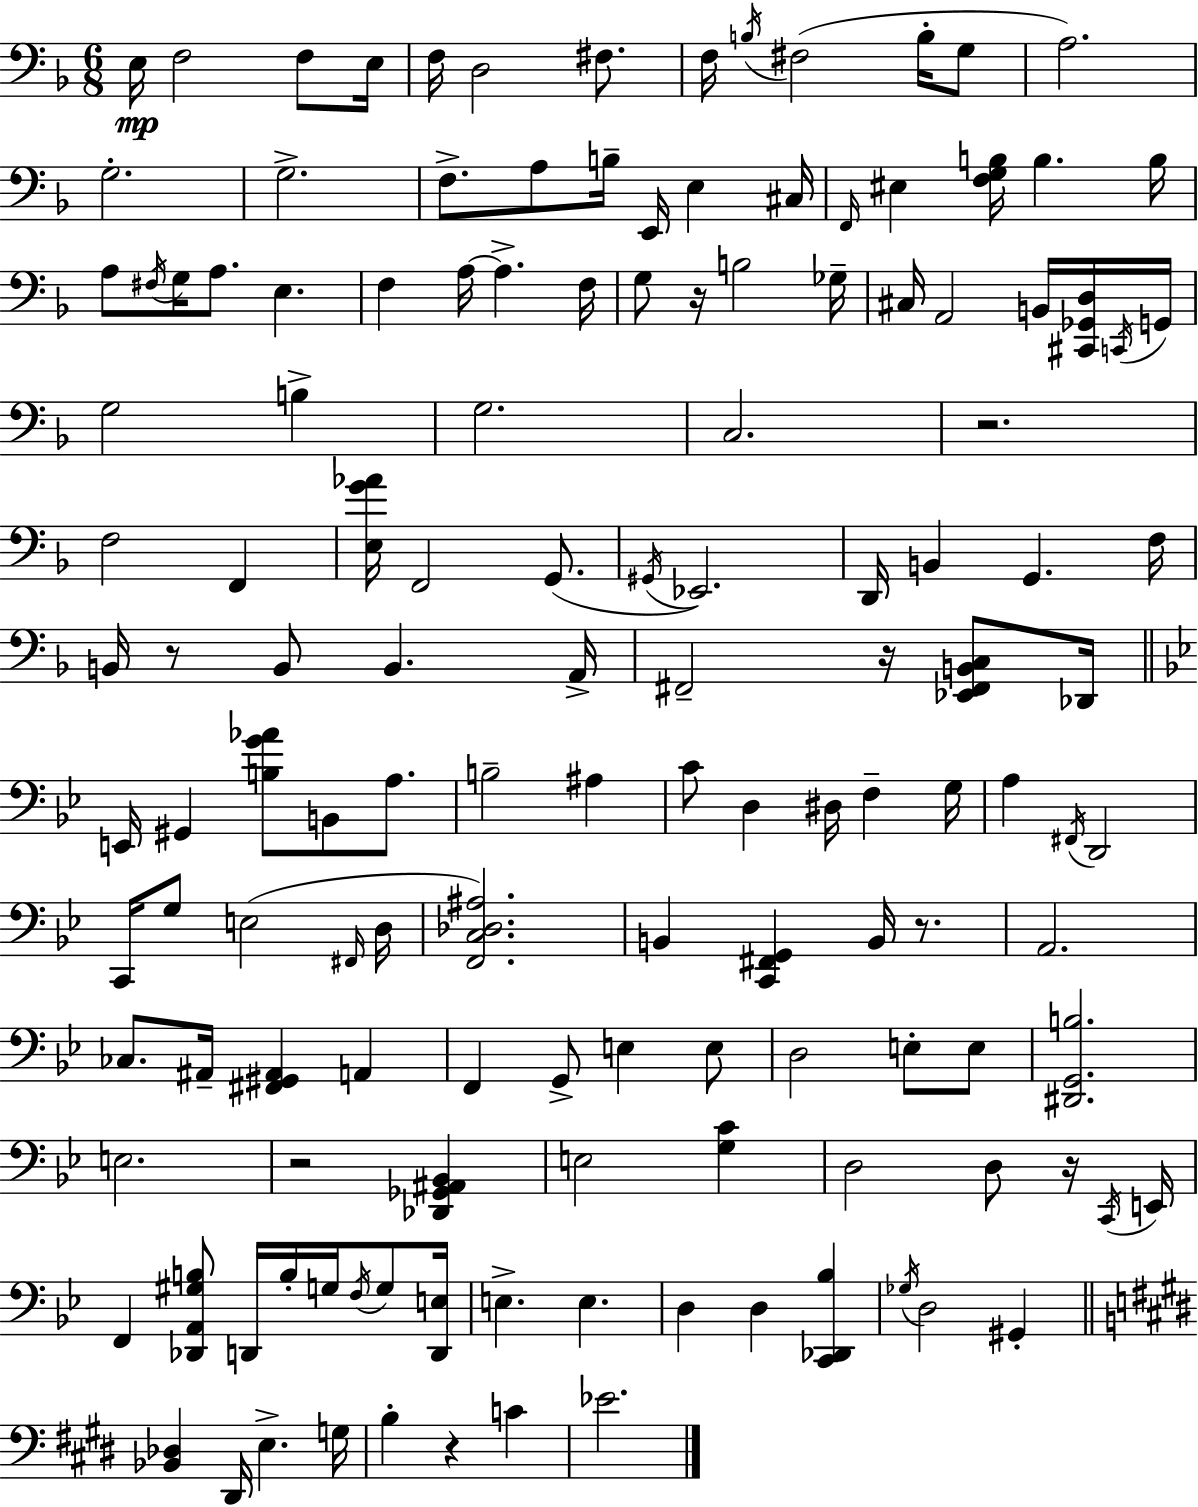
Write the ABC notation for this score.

X:1
T:
M:6/8
L:1/8
K:F clef=bass
!mp!E,/2 F,4 F, E,/2 | F,/2 D,4 ^F,3/2 | F,/2 {/=B,/2} (^F,4 .=B,/2 G, | A,6) |
.G,6 | !accent!G,6 | !accent!F,3/2 A, !tenuto!=B,/2 E,,/2 E,2 ^C,/2 | {F,,/2} ^E,2 [F,G,=B,]/2 =B,3 =B,/2 |
A, {/^F,/2} G,/2 A,3/2 E,3 | F,2 A,/2- !accent!A,3 F,/2 | G, z/2 =B,4 !tenuto!_G,/2 | ^C,/2 A,,4 =B,,/2 [^C,,_G,,D,]/2 {/=C,,/2} =G,,/2 |
G,4 !accent!=B,2 | G,6 | C,6 | z6 |
F,4 F,,2 | [E,G_A]/2 F,,4 (G,,3/2 | {/^G,,/2} _E,,6) | D,,/2 =B,,2 G,,3 F,/2 |
=B,,/2 z =B,, =B,,3 !accent!A,,/2 | !tenuto!^F,,4 z/2 [_E,,^F,,=B,,C,] _D,,/2 ||
K:Gm clef=bass
=E,,/2 ^G,,2 [=B,=G_A] =B,, =A,3/2 | !tenuto!=B,4 ^A,2 | C D,2 ^D,/2 !tenuto!F,2 G,/2 | A,2 {/^F,,/2} D,,4 |
C,,/2 G, (=E,4 {^F,,/2} D,/2 | [F,,C,_D,^A,]6) | =B,,2 [C,,^F,,G,,]2 =B,,/2 z3/2 | A,,6 |
_C,3/2 !tenuto!^A,,/2 [^F,,^G,,^A,,]2 =A,,2 | F,,2 !accent!G,, =E,2 =E, | D,4 .=E, =E, | [^D,,G,,=B,]6 |
=E,6 | z4 [_D,,_G,,^A,,B,,]2 | =E,4 [G,C]2 | D,4 D, z/2 {/C,,/2} =E,,/2 |
F,,2 [_D,,A,,^G,=B,] =D,,/2 .=B,/2 =G,/2 {/F,/2} =G, [=D,,=E,]/2 | !accent!=E,3 =E,3 | D,2 D,2 [C,,_D,,B,]2 | {/_G,/2} D,4 .^G,,2 ||
K:E clef=bass
[_B,,_D,]2 ^D,,/2 !accent!E,3 =G,/2 | .B,2 z2 =C2 | _E6 |]